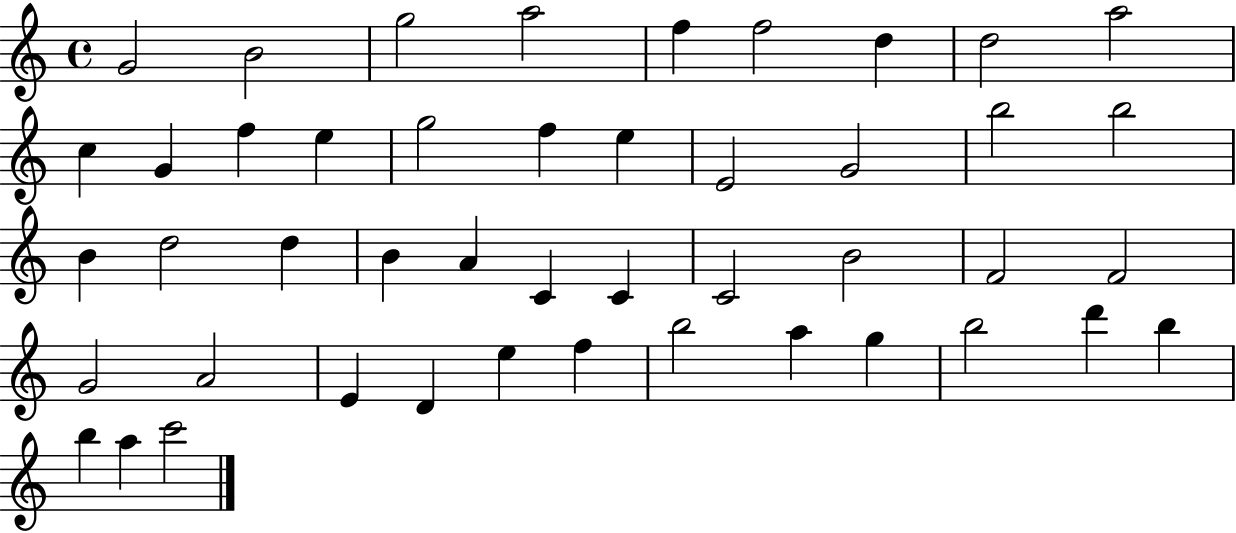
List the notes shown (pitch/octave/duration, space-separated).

G4/h B4/h G5/h A5/h F5/q F5/h D5/q D5/h A5/h C5/q G4/q F5/q E5/q G5/h F5/q E5/q E4/h G4/h B5/h B5/h B4/q D5/h D5/q B4/q A4/q C4/q C4/q C4/h B4/h F4/h F4/h G4/h A4/h E4/q D4/q E5/q F5/q B5/h A5/q G5/q B5/h D6/q B5/q B5/q A5/q C6/h